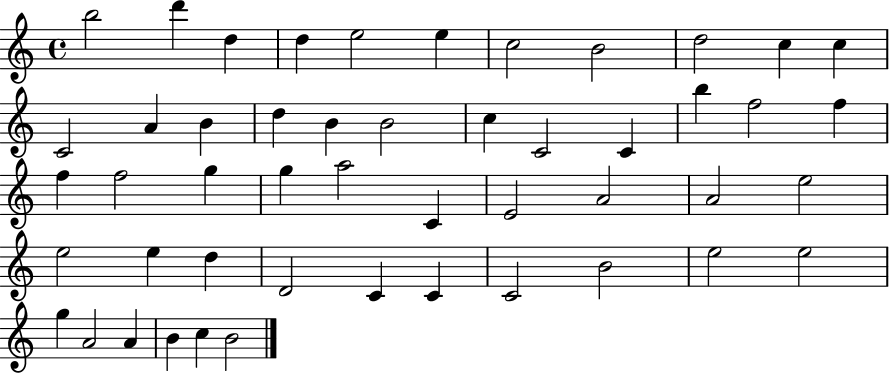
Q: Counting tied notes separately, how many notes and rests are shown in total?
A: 49